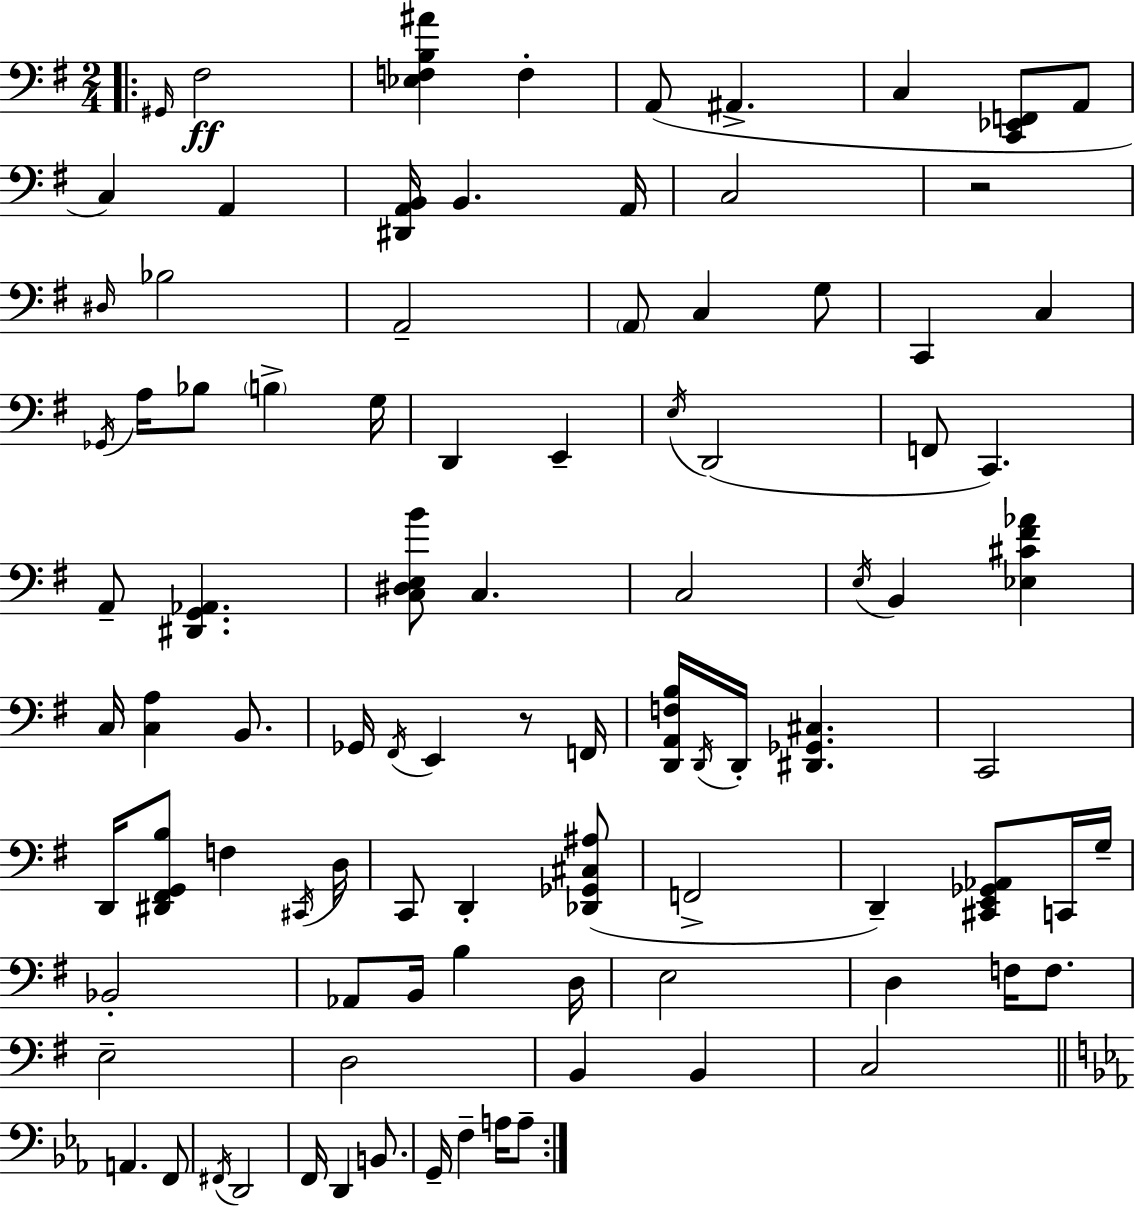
{G#2/s} F#3/h [Eb3,F3,B3,A#4]/q F3/q A2/e A#2/q. C3/q [C2,Eb2,F2]/e A2/e C3/q A2/q [D#2,A2,B2]/s B2/q. A2/s C3/h R/h {D#3/s} Bb3/h A2/h A2/e C3/q G3/e C2/q C3/q {Gb2/s} A3/s Bb3/e B3/q G3/s D2/q E2/q {E3/s} D2/h F2/e C2/q. A2/e [D#2,G2,Ab2]/q. [C3,D#3,E3,B4]/e C3/q. C3/h {E3/s} B2/q [Eb3,C#4,F#4,Ab4]/q C3/s [C3,A3]/q B2/e. Gb2/s {F#2/s} E2/q R/e F2/s [D2,A2,F3,B3]/s {D2/s} D2/s [D#2,Gb2,C#3]/q. C2/h D2/s [D#2,F#2,G2,B3]/e F3/q {C#2/s} D3/s C2/e D2/q [Db2,Gb2,C#3,A#3]/e F2/h D2/q [C#2,E2,Gb2,Ab2]/e C2/s G3/s Bb2/h Ab2/e B2/s B3/q D3/s E3/h D3/q F3/s F3/e. E3/h D3/h B2/q B2/q C3/h A2/q. F2/e {F#2/s} D2/h F2/s D2/q B2/e. G2/s F3/q A3/s A3/e